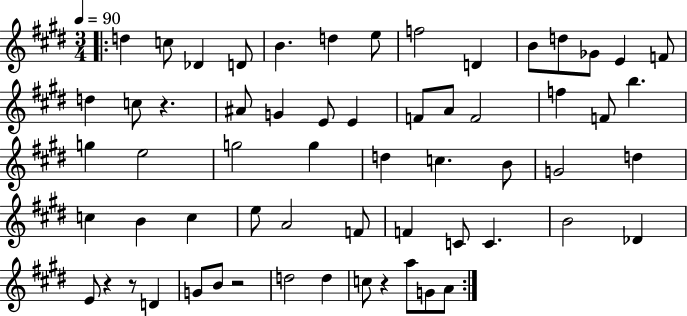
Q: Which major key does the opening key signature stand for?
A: E major